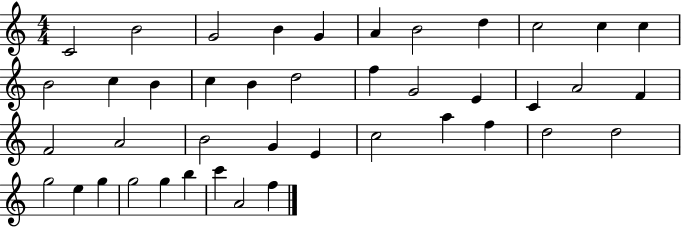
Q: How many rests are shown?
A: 0